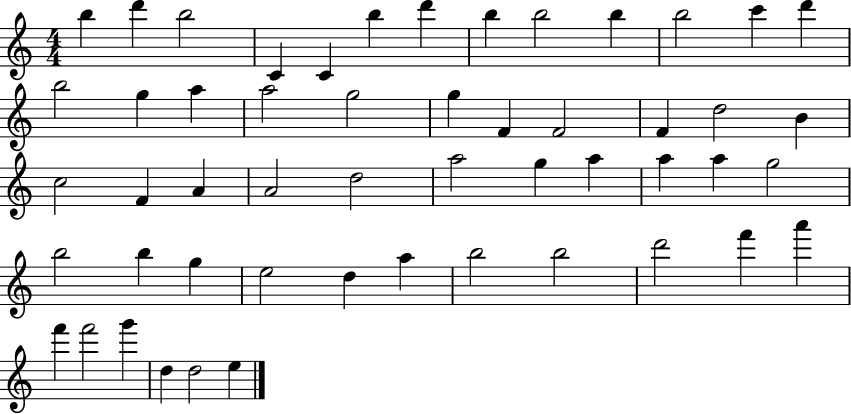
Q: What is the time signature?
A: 4/4